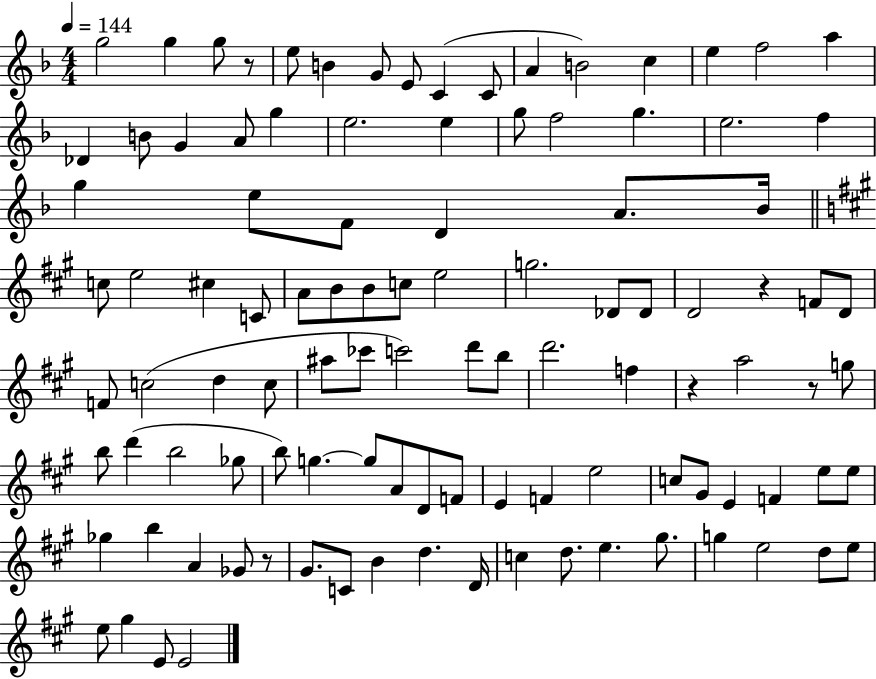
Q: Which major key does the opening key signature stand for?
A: F major